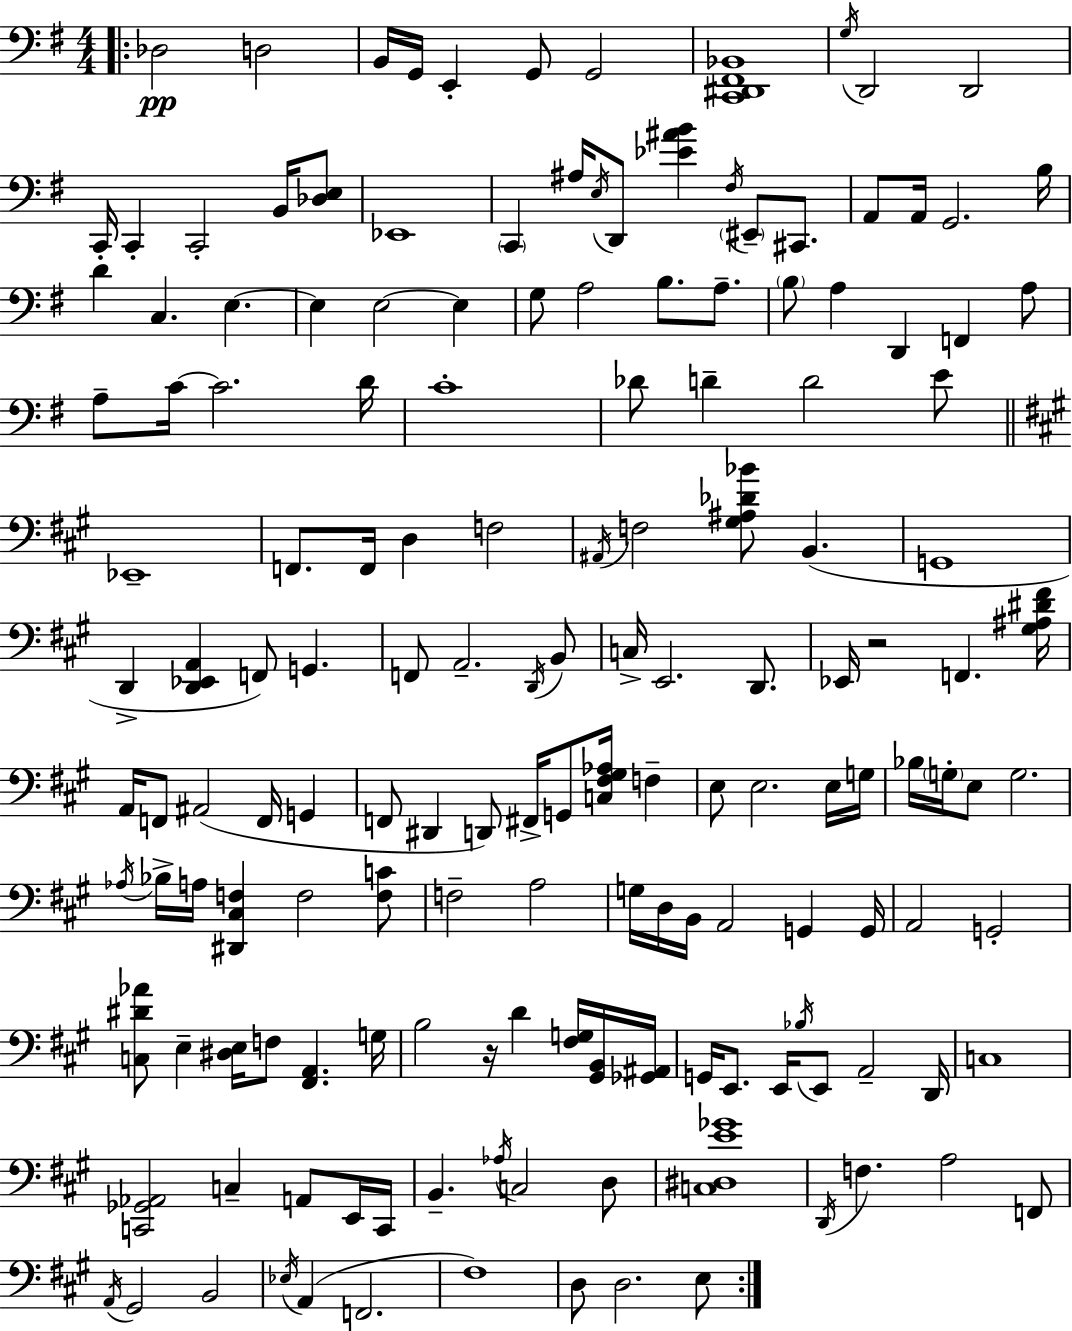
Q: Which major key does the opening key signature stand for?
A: G major